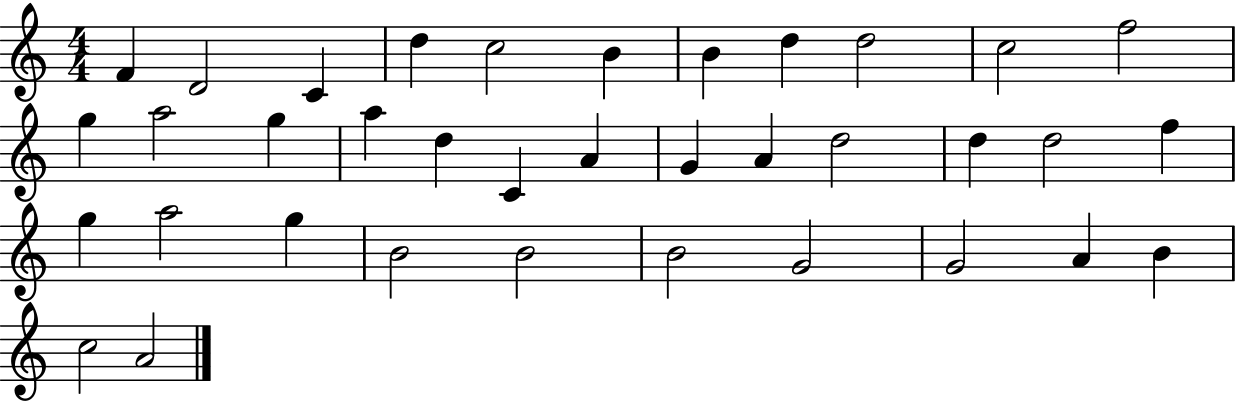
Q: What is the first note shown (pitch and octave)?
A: F4